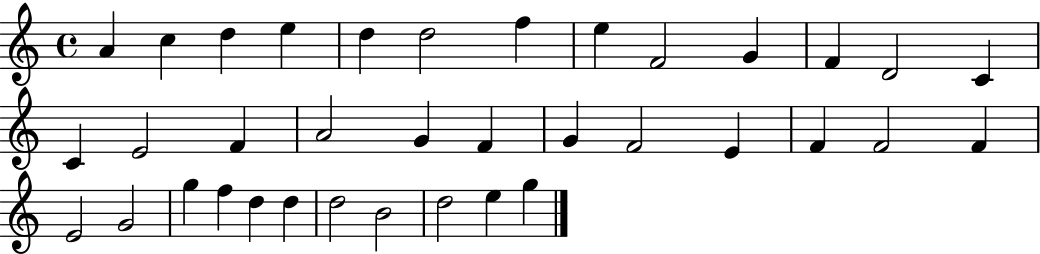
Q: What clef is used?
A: treble